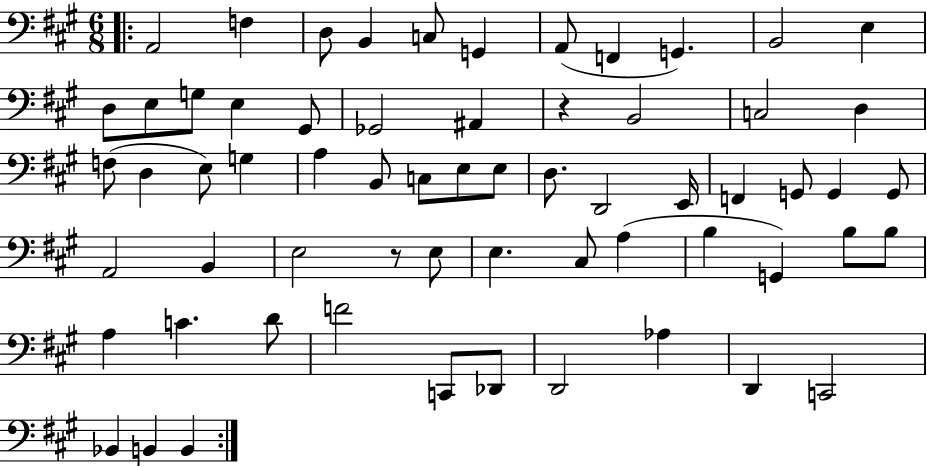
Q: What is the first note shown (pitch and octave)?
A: A2